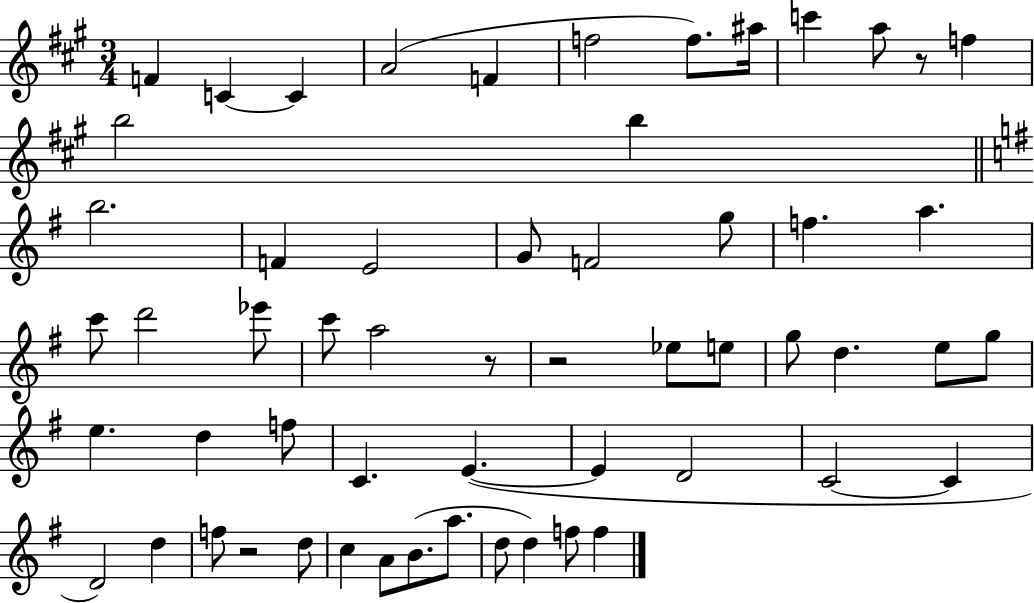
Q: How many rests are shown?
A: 4